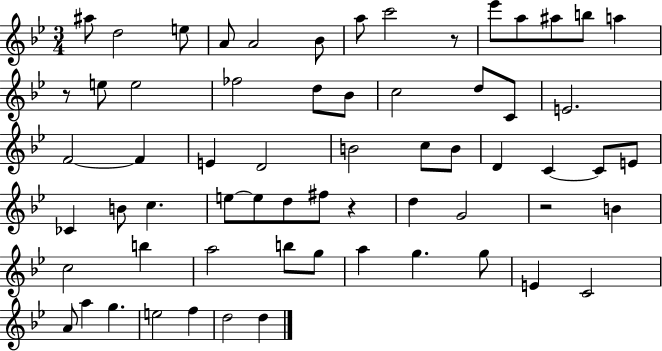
X:1
T:
M:3/4
L:1/8
K:Bb
^a d4 =e | A A4 B | a c'4 z | e' a ^a =b =a2 |
z =e =e4 | _f4 d B | c4 d C | =E6 |
F4- F2 | =E2 D4 | =B4 c =B | D2 C2- C =E |
_C2 =B =c3 | =e- =e d ^f z2 | d2 G4 | z4 =B2 |
c4 =b2 | a4 =b g | a2 g3 g | =E2 C4 |
A a2 g3 | =e4 f2 | d4 d2 |]